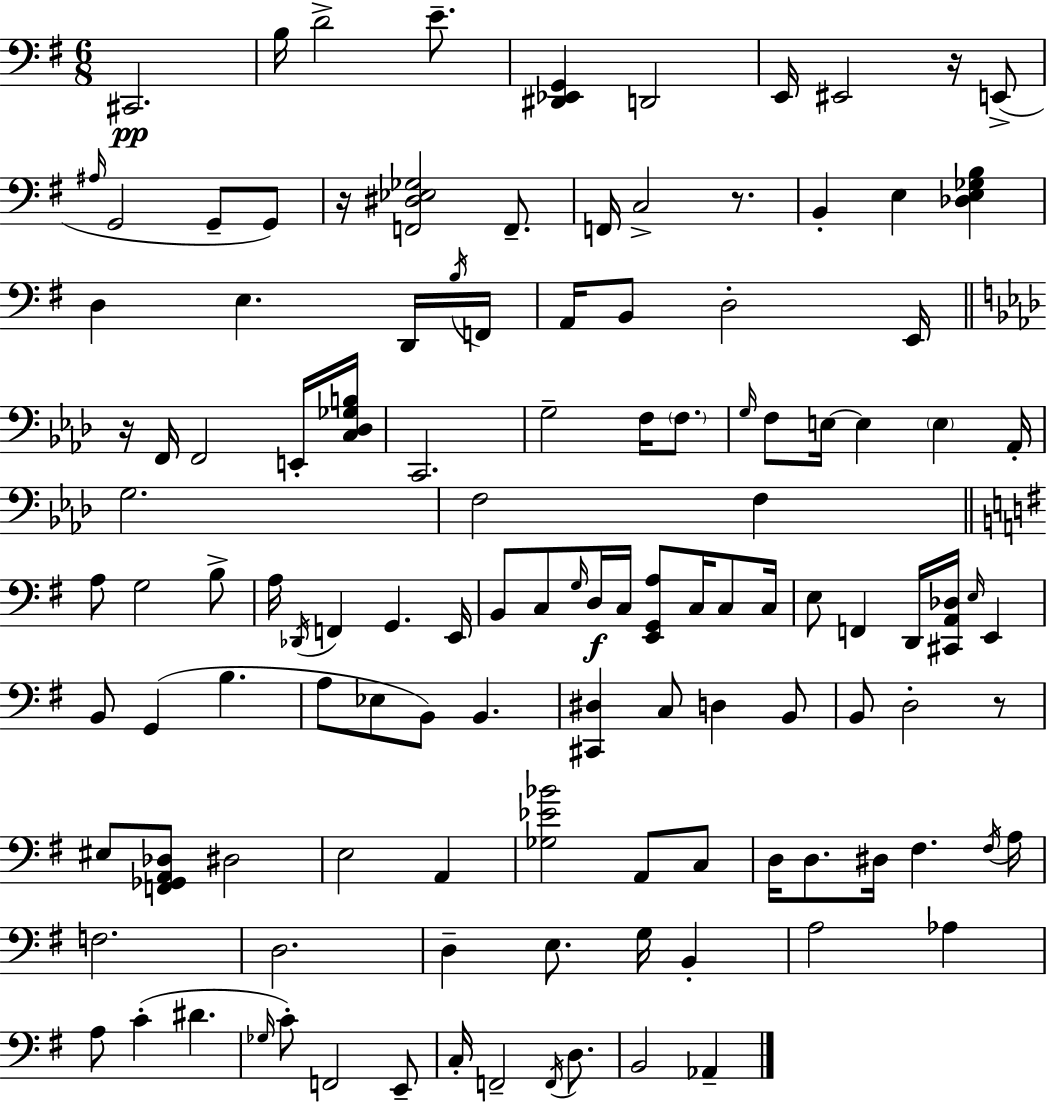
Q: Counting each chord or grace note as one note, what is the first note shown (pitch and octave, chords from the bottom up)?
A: C#2